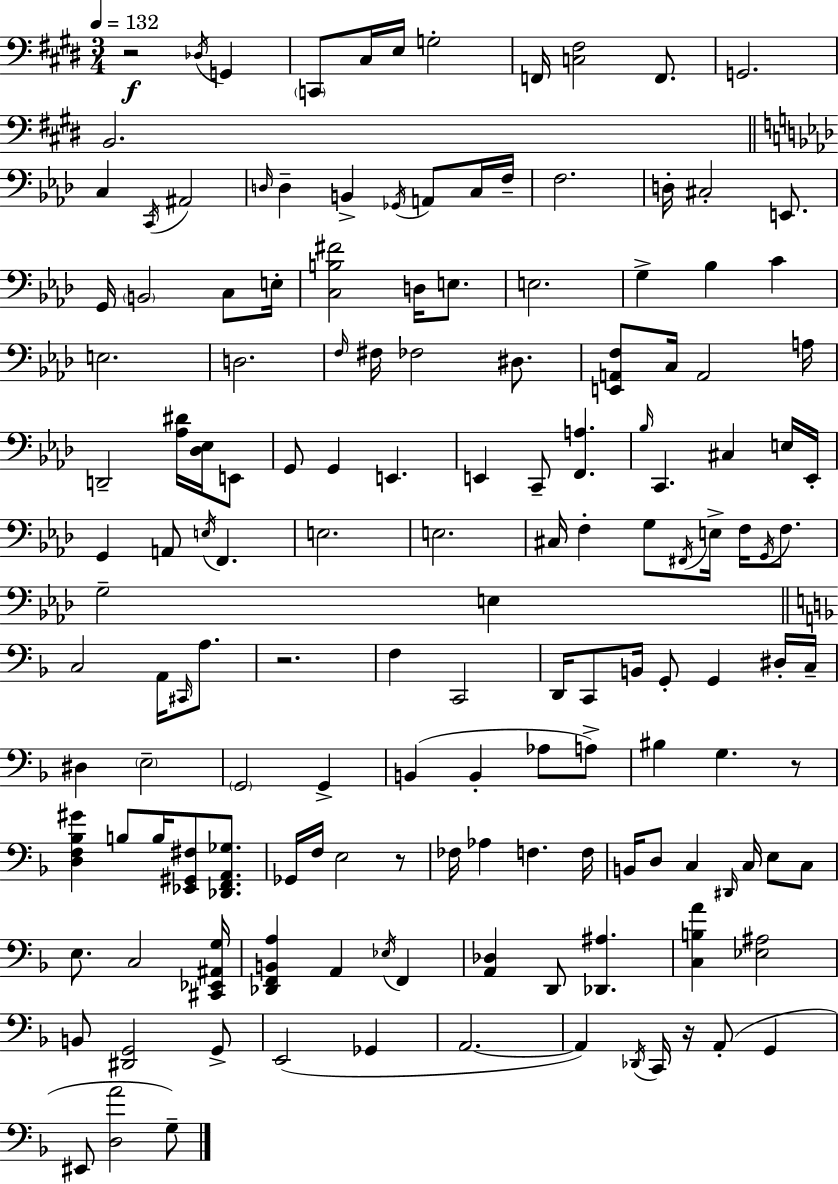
{
  \clef bass
  \numericTimeSignature
  \time 3/4
  \key e \major
  \tempo 4 = 132
  r2\f \acciaccatura { des16 } g,4 | \parenthesize c,8 cis16 e16 g2-. | f,16 <c fis>2 f,8. | g,2. | \break b,2. | \bar "||" \break \key aes \major c4 \acciaccatura { c,16 } ais,2 | \grace { d16 } d4-- b,4-> \acciaccatura { ges,16 } a,8 c16 f16-- | f2. | d16-. cis2-. e,8. | \break g,16 \parenthesize b,2 c8 e16-. | <c b fis'>2 d16 e8. | e2. | g4-> bes4 c'4 | \break e2. | d2. | \grace { f16 } fis16 fes2 dis8. | <e, a, f>8 c16 a,2 a16 | \break d,2-- <aes dis'>16 <des ees>16 e,8 | g,8 g,4 e,4. | e,4 c,8-- <f, a>4. | \grace { bes16 } c,4. cis4 e16 ees,16-. | \break g,4 a,8 \acciaccatura { e16 } f,4. | e2. | e2. | cis16 f4-. g8 \acciaccatura { fis,16 } e16-> f16 \acciaccatura { g,16 } f8. | \break g2-- e4 | \bar "||" \break \key d \minor c2 a,16 \grace { cis,16 } a8. | r2. | f4 c,2 | d,16 c,8 b,16 g,8-. g,4 dis16-. c16-- | \break dis4 \parenthesize e2-- | \parenthesize g,2 g,4-> | b,4( b,4-. aes8 a8->) | bis4 g4. r8 | \break <d f bes gis'>4 b8 b16 <ees, gis, fis>8 <des, f, a, ges>8. | ges,16 f16 e2 r8 | fes16 aes4 f4. f16 | b,16 d8 c4 \grace { dis,16 } c16 e8 c8 | \break e8. c2 <cis, ees, ais, g>16 | <des, f, b, a>4 a,4 \acciaccatura { ees16 } f,4 | <a, des>4 d,8 <des, ais>4. | <c b a'>4 <ees ais>2 | \break b,8 <dis, g,>2 g,8-> | e,2( ges,4 | a,2.~ | a,4) \acciaccatura { des,16 } c,16 r16 a,8-.( g,4 | \break eis,8 <d a'>2 g8--) | \bar "|."
}